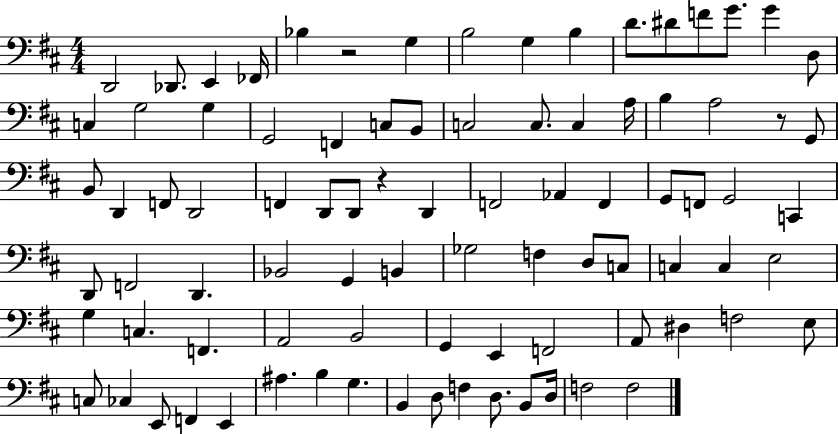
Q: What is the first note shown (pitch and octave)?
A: D2